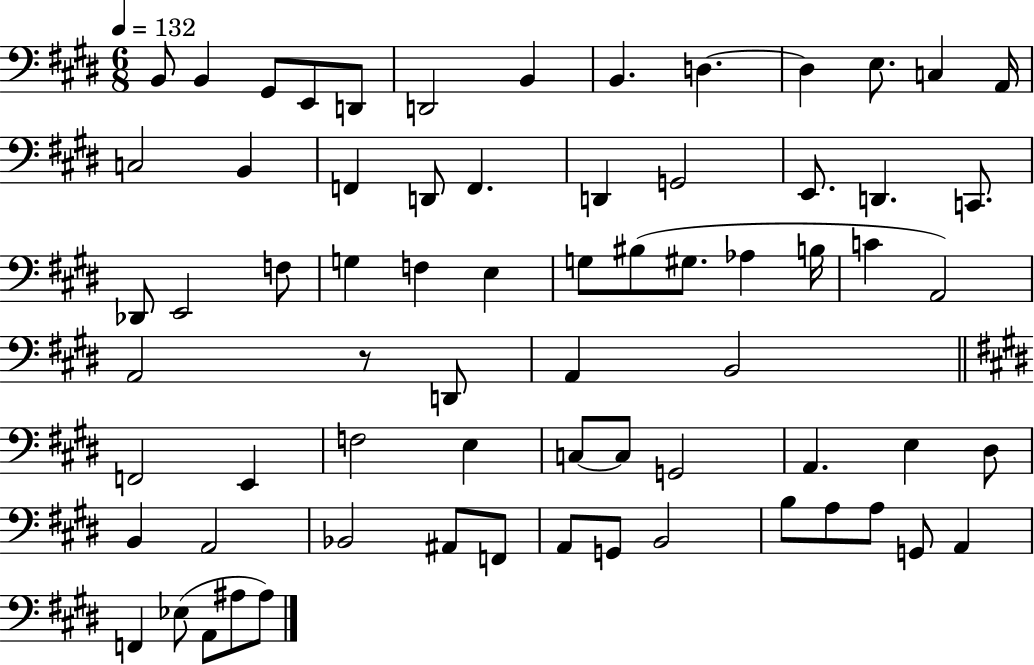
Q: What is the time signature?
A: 6/8